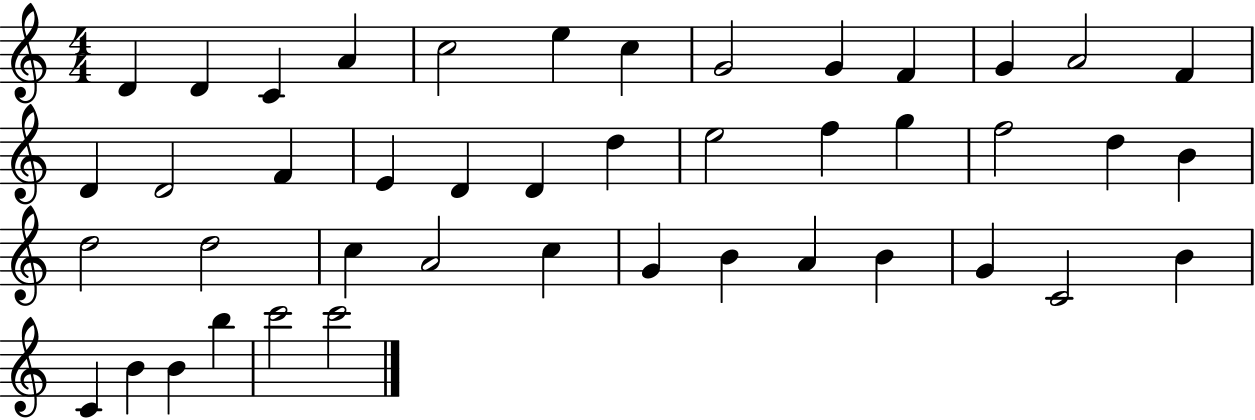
{
  \clef treble
  \numericTimeSignature
  \time 4/4
  \key c \major
  d'4 d'4 c'4 a'4 | c''2 e''4 c''4 | g'2 g'4 f'4 | g'4 a'2 f'4 | \break d'4 d'2 f'4 | e'4 d'4 d'4 d''4 | e''2 f''4 g''4 | f''2 d''4 b'4 | \break d''2 d''2 | c''4 a'2 c''4 | g'4 b'4 a'4 b'4 | g'4 c'2 b'4 | \break c'4 b'4 b'4 b''4 | c'''2 c'''2 | \bar "|."
}